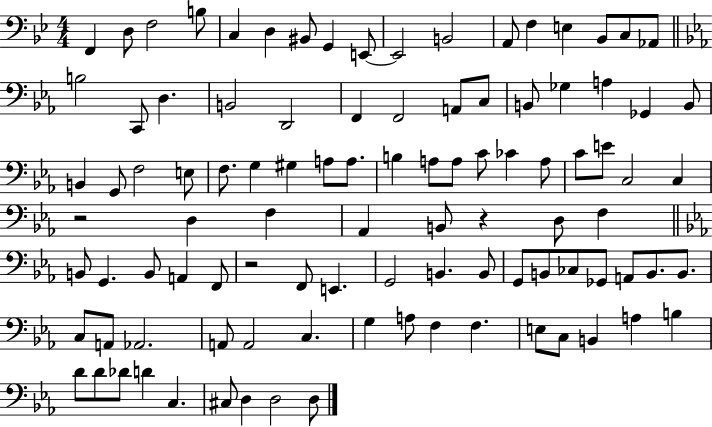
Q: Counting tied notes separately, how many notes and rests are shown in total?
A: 100